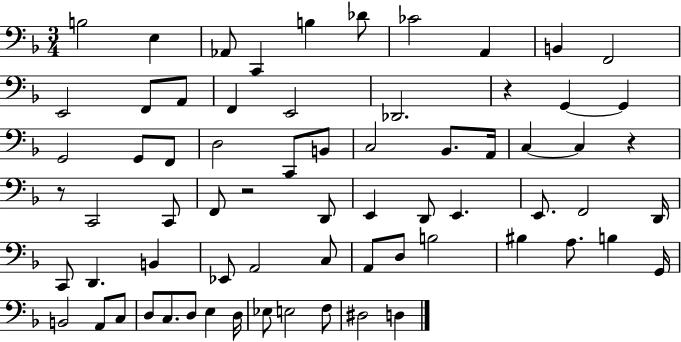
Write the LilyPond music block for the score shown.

{
  \clef bass
  \numericTimeSignature
  \time 3/4
  \key f \major
  b2 e4 | aes,8 c,4 b4 des'8 | ces'2 a,4 | b,4 f,2 | \break e,2 f,8 a,8 | f,4 e,2 | des,2. | r4 g,4~ g,4 | \break g,2 g,8 f,8 | d2 c,8 b,8 | c2 bes,8. a,16 | c4~ c4 r4 | \break r8 c,2 c,8 | f,8 r2 d,8 | e,4 d,8 e,4. | e,8. f,2 d,16 | \break c,8 d,4. b,4 | ees,8 a,2 c8 | a,8 d8 b2 | bis4 a8. b4 g,16 | \break b,2 a,8 c8 | d8 c8. d8 e4 d16 | ees8 e2 f8 | dis2 d4 | \break \bar "|."
}